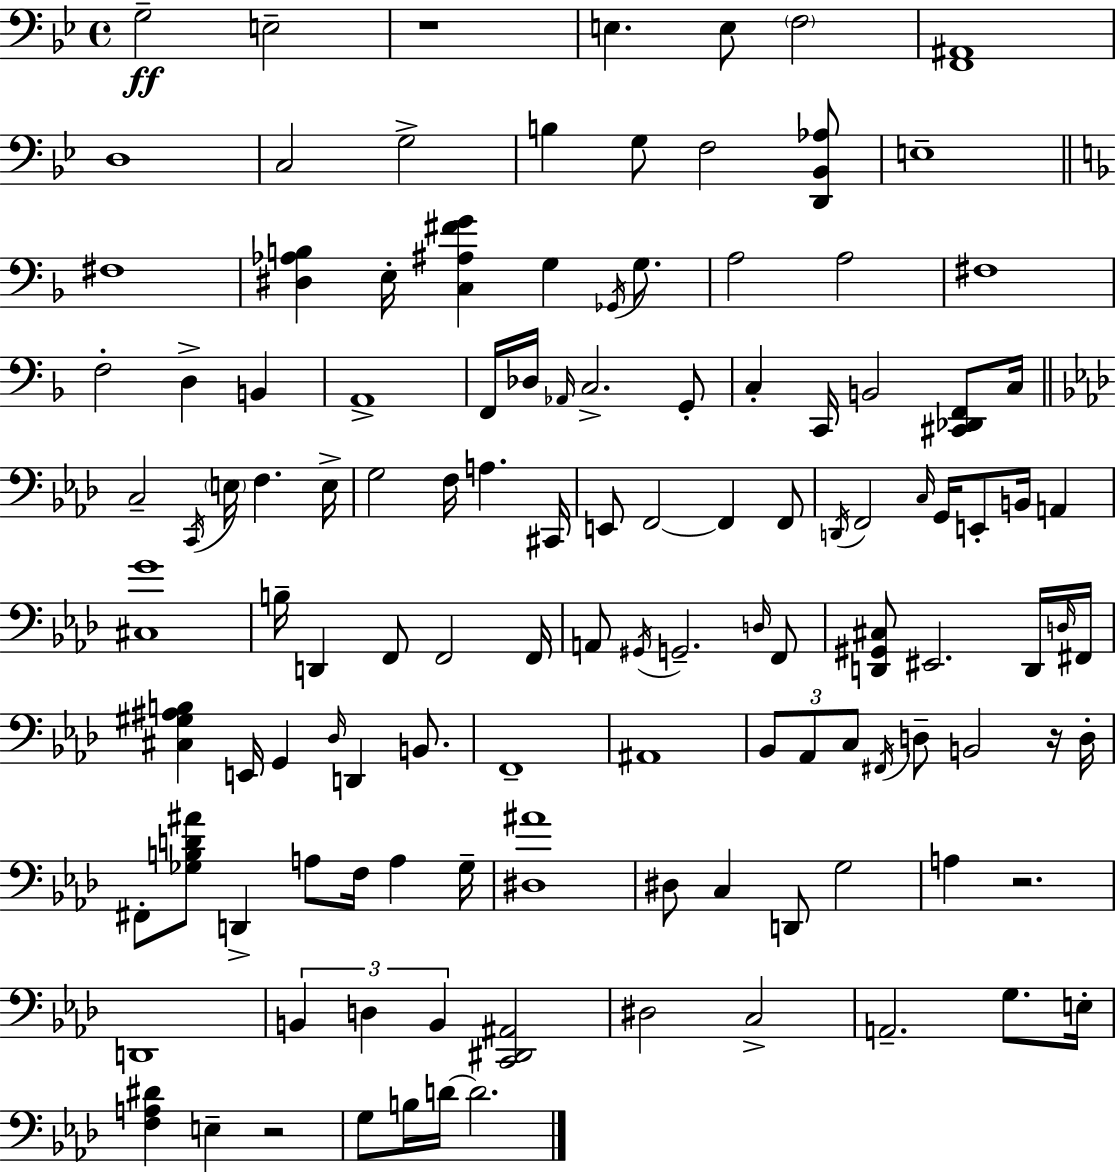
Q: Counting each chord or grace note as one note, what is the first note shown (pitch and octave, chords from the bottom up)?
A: G3